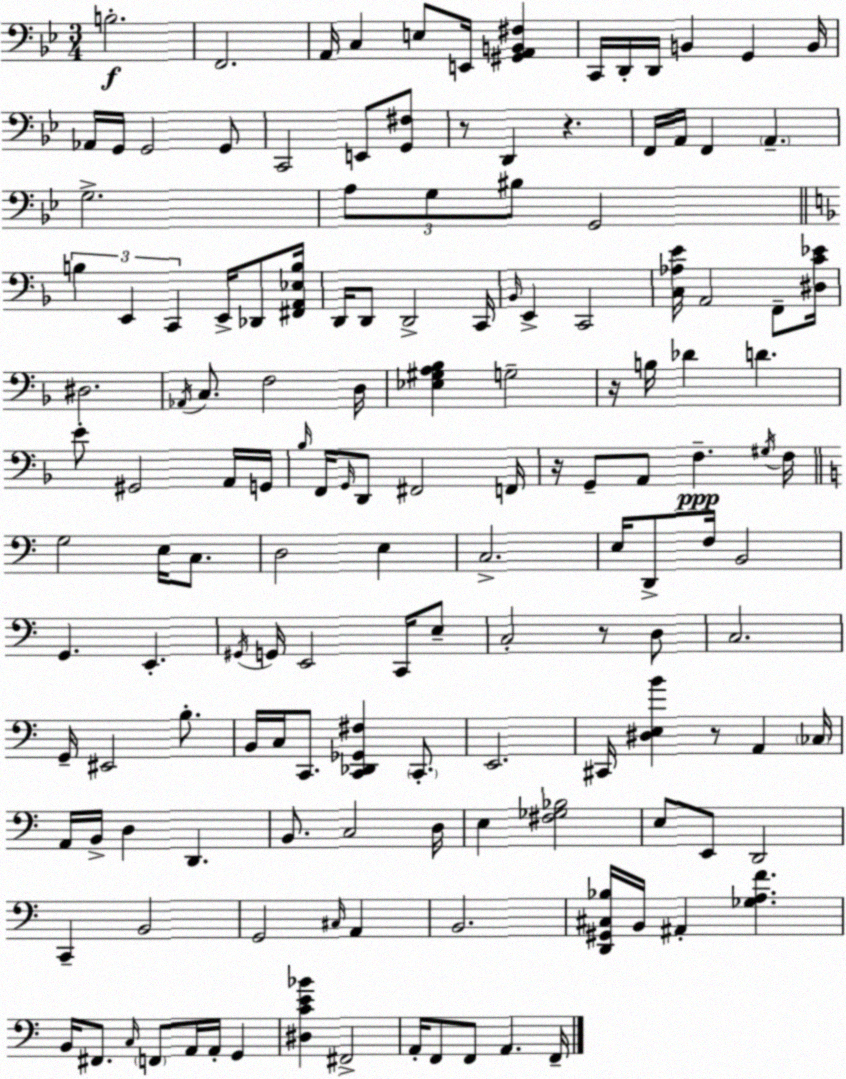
X:1
T:
M:3/4
L:1/8
K:Bb clef=bass
!f!.=B,6 | F,,6 | A,,/2 C,2 =E, =E,,/2 [^G,,A,,=B,,^F,]2 | C,,/2 .D,,/2 D,,/2 =B,,2 G,,2 =B,,/2 |
_A,,/2 G,,/2 G,,4 G,, | C,,4 =E,, [G,,^F,] | z D,,2 z3 | F,,/2 A,,/2 F,,2 !tenuto!A,,3 |
!accent!G,6 | (3A, G, ^B, G,,4 ||
K:F clef=bass
(3=B,2 E,,2 C,,2 !accent!E,,/2 _D,, [^F,,A,,_E,=B,]/2 | D,,/2 D,, !accent!D,,4 C,,/2 | {B,,/2} !accent!E,,2 C,,4 | [C,_A,E]/2 =A,,4 !tenuto!F,, [^D,C_E]/2 |
^D,6 | {/_A,,/2} C,3/2 F,4 D,/2 | [_E,^G,A,B,]2 !tenuto!=G,4 | z/2 =B,/2 _D2 =D3 |
.E ^G,,4 A,,/2 =G,,/2 | {B,/2} F,,/2 {G,,/2} D,, ^F,,4 =F,,/2 | z/2 !tenuto!G,, A,, !ppp!!tenuto!F,3 {/^G,/2} F,/2 ||
K:C clef=bass
G,4 E,/2 C,3/2 | D,4 E,2 | !accent!C,6 | E,/2 !accent!D,, F,/2 B,,4 |
G,,3 .E,,3 | {/^G,,/2} =G,,/2 E,,4 C,,/2 !tenuto!E, | .C,4 z D, | C,6 |
!tenuto!G,,/2 ^E,,4 .B,3/2 | B,,/2 C,/2 C,,3/2 [C,,_D,,_G,,^F,]2 .C,,3/2 | E,,6 | ^C,,/2 [^D,E,B]2 z A,,2 _C,/2 |
A,,/2 !accent!B,,/2 D,2 D,,3 | B,,3/2 C,4 D,/2 | E,2 [^F,_G,_B,]4 | E, E,, D,,4 |
!tenuto!C,,2 B,,4 | G,,4 {^C,/2} A,,2 | B,,6 | [D,,^G,,^C,_B,]/2 =B,,/2 .^A,,2 [_G,=A,F]3 |
B,,/2 ^F,,3/2 {C,/2} =F,, A,,/2 .A,,/2 G,,2 | [^D,CE_B]2 !accent!^F,,4 | .A,,/2 F,, F,, A,,3 !tenuto!F,,/2 |]